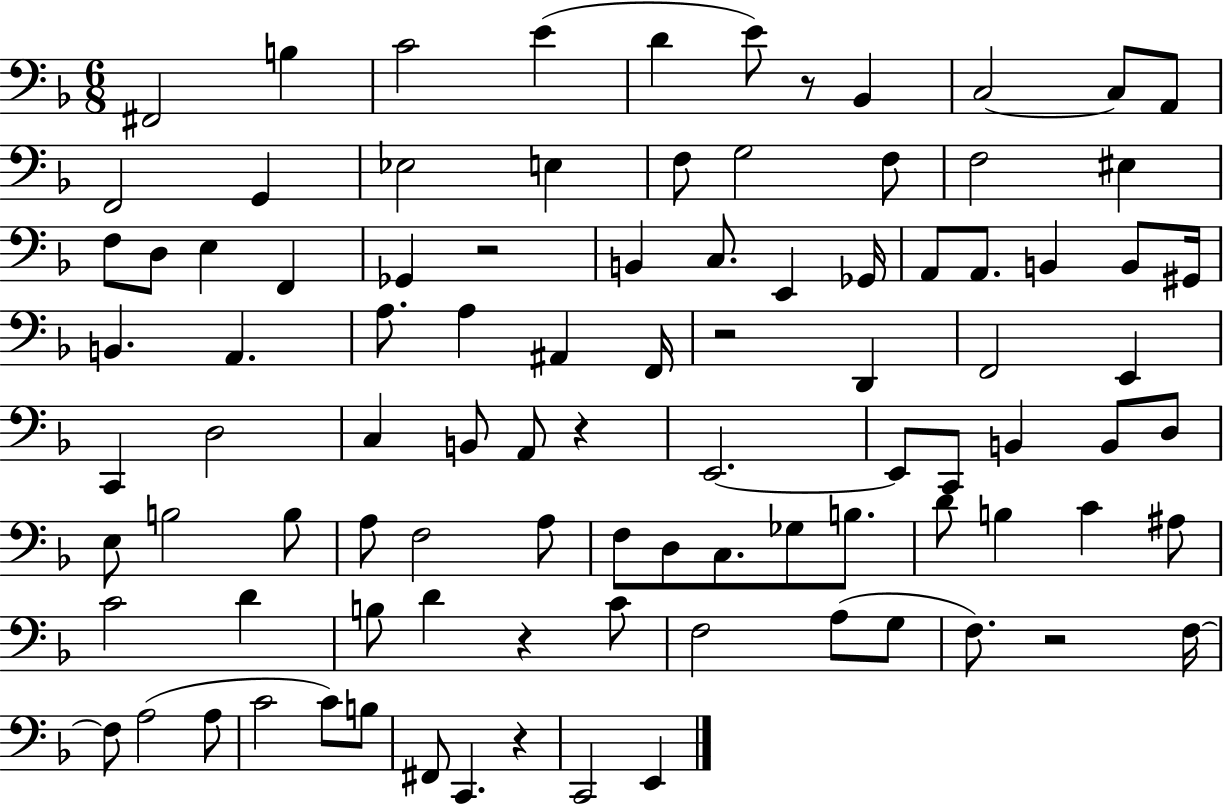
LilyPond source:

{
  \clef bass
  \numericTimeSignature
  \time 6/8
  \key f \major
  fis,2 b4 | c'2 e'4( | d'4 e'8) r8 bes,4 | c2~ c8 a,8 | \break f,2 g,4 | ees2 e4 | f8 g2 f8 | f2 eis4 | \break f8 d8 e4 f,4 | ges,4 r2 | b,4 c8. e,4 ges,16 | a,8 a,8. b,4 b,8 gis,16 | \break b,4. a,4. | a8. a4 ais,4 f,16 | r2 d,4 | f,2 e,4 | \break c,4 d2 | c4 b,8 a,8 r4 | e,2.~ | e,8 c,8 b,4 b,8 d8 | \break e8 b2 b8 | a8 f2 a8 | f8 d8 c8. ges8 b8. | d'8 b4 c'4 ais8 | \break c'2 d'4 | b8 d'4 r4 c'8 | f2 a8( g8 | f8.) r2 f16~ | \break f8 a2( a8 | c'2 c'8) b8 | fis,8 c,4. r4 | c,2 e,4 | \break \bar "|."
}